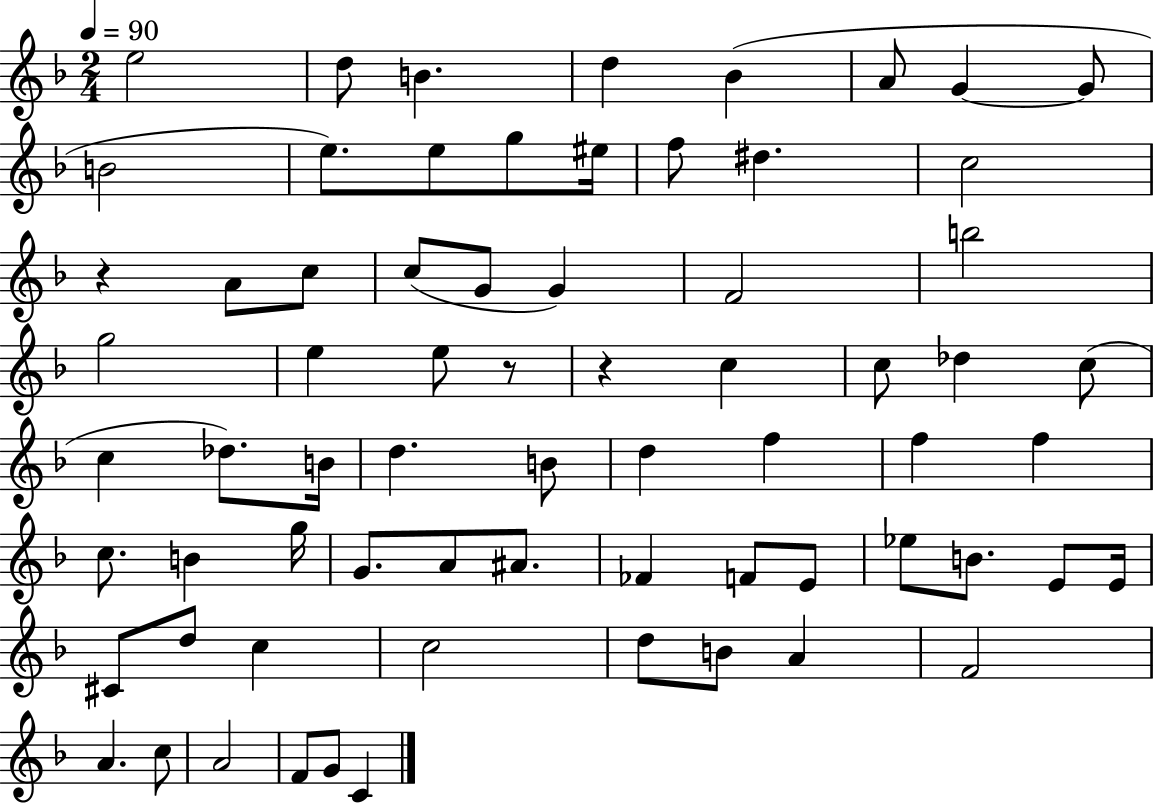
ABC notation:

X:1
T:
M:2/4
L:1/8
Q:1/4=90
K:F
e4 | d =B3 | d2 (B2 | A G2- G |
=B4 | e3/2) e g ^e/2 | f ^d3 | c4 |
z2 A c | (c G G2) | F4 | =b4 |
g4 | e2 e z | z2 c2 | c _d2 (c |
c2 _d3/2) =B/2 | d3 =B | d2 f2 | f2 f2 |
c3/2 =B2 g/2 | G3/2 A ^A3/2 | _F2 =F E | _e =B3/2 =E =E/2 |
^C d =c2 | c4 | d =B A2 | F4 |
A3 c | A4 | F G C2 |]